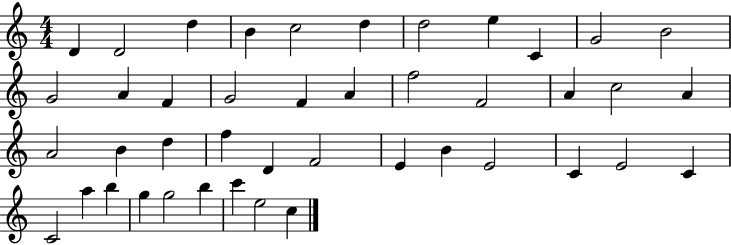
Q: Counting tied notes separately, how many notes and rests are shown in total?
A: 43